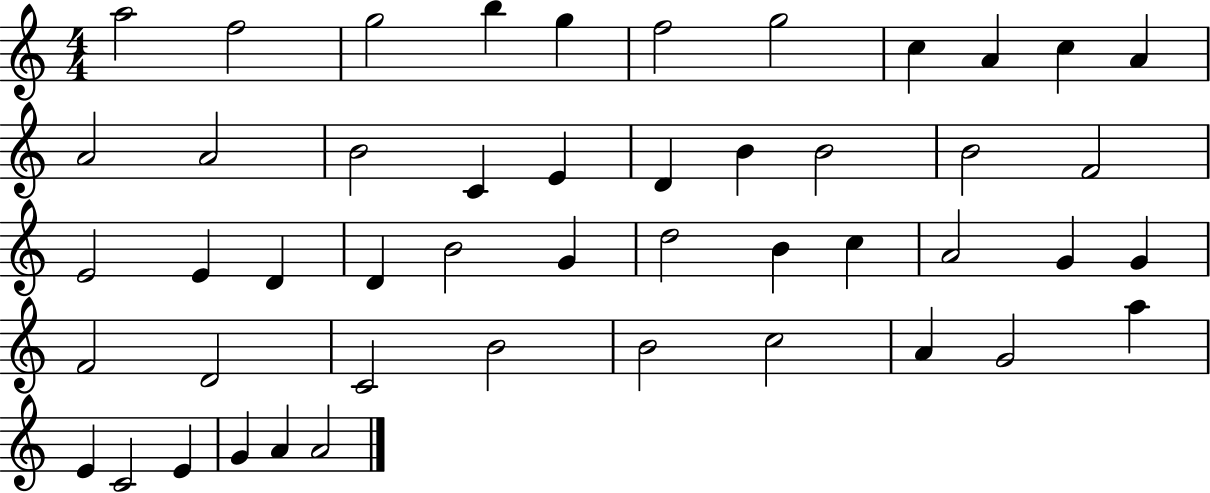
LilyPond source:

{
  \clef treble
  \numericTimeSignature
  \time 4/4
  \key c \major
  a''2 f''2 | g''2 b''4 g''4 | f''2 g''2 | c''4 a'4 c''4 a'4 | \break a'2 a'2 | b'2 c'4 e'4 | d'4 b'4 b'2 | b'2 f'2 | \break e'2 e'4 d'4 | d'4 b'2 g'4 | d''2 b'4 c''4 | a'2 g'4 g'4 | \break f'2 d'2 | c'2 b'2 | b'2 c''2 | a'4 g'2 a''4 | \break e'4 c'2 e'4 | g'4 a'4 a'2 | \bar "|."
}